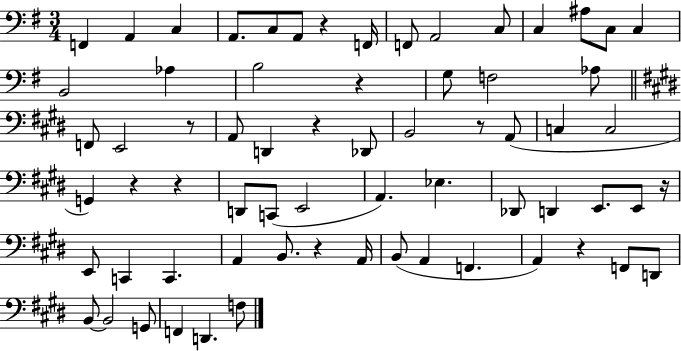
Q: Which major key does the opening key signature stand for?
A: G major